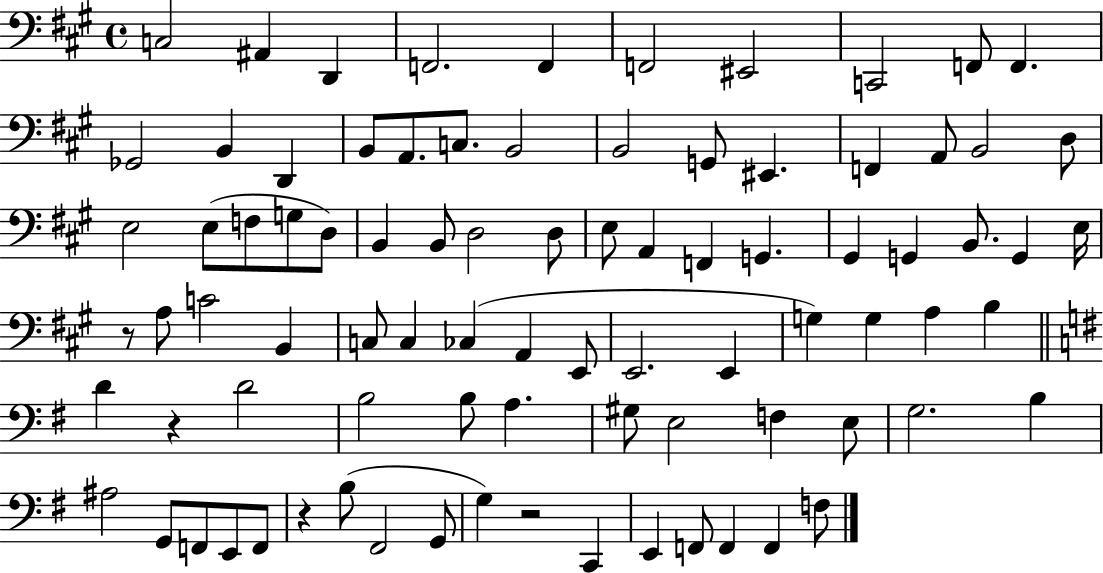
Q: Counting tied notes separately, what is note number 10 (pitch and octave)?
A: F2